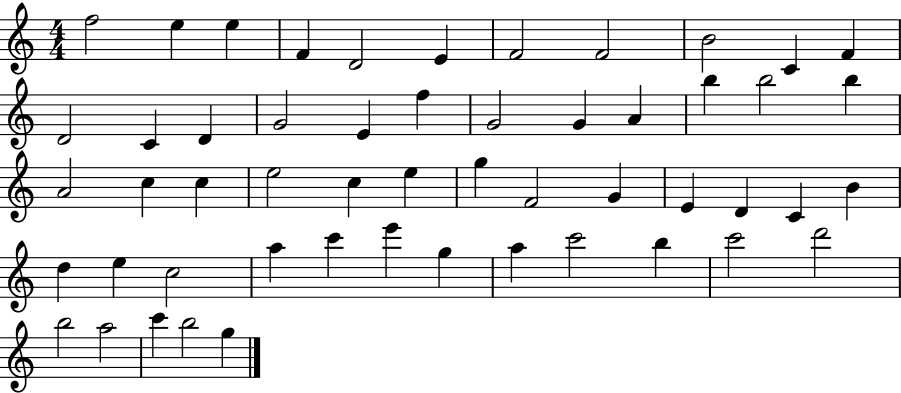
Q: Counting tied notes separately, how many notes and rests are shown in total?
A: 53